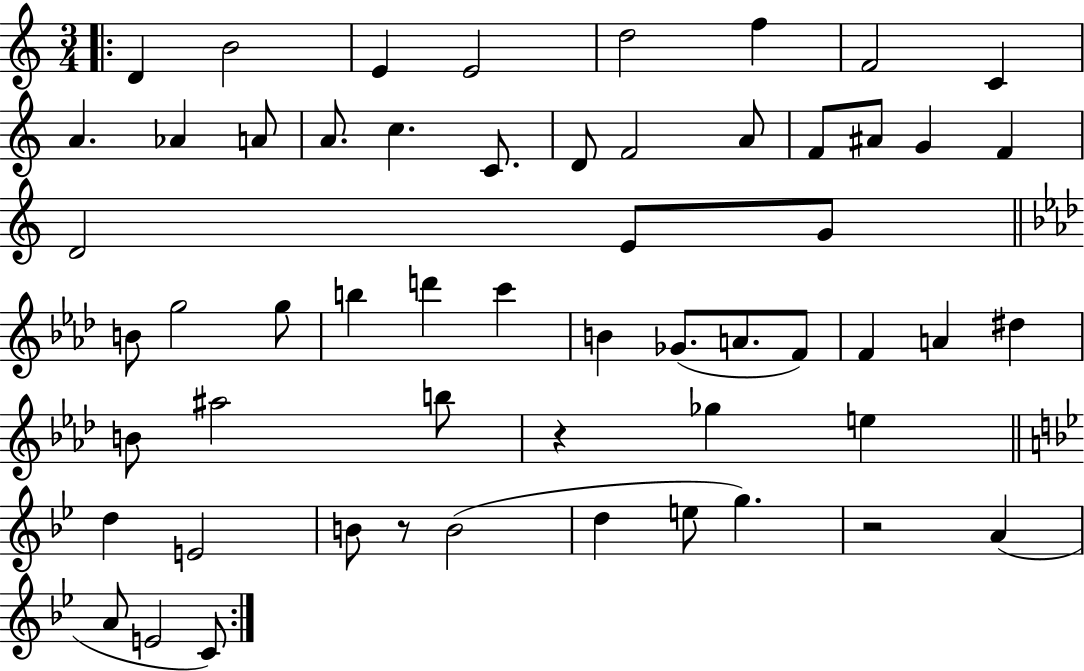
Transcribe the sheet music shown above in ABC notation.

X:1
T:
M:3/4
L:1/8
K:C
|: D2 B4 | E2 E4 | d4 f2 | F4 C2 |
A3 _A2 =A | A3/2 c3 C3/2 | D F4 A | F ^A G2 F2 |
D4 E G ||
K:Fm
=B g4 g | =b2 =d'2 c'2 | =B2 (_G3/2 =A3/2 F) | F2 =A2 ^d2 |
=B ^a4 =b | z2 _g2 =e2 ||
K:Bb
d2 =E4 | =B z (=B4 | d2 =e g3) | z4 (A2 |
A =E4 C) :|